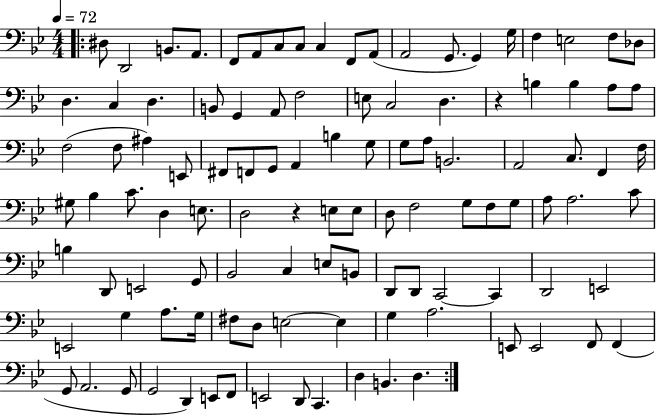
X:1
T:
M:4/4
L:1/8
Q:1/4=72
K:Bb clef=bass
|: ^D, =D,,4 =B,,3/2 A,,3/2 | F,, A,, C, C, C,2 F,, (A,, | A,,4 G,,3/2 G,,2) G,/2 | F,2 =E,4 F, _D, |
D,3 C,2 D,3 | =B,, G,,2 A,, F,4 | =E, C,4 D,3 | z2 =B,2 =B,2 A, A, |
(F,4 F, ^A,2) =E,, | ^F,, =F,, G,, A,,2 =B,2 G, | G, A, =B,,6 | A,,4 C,3/2 F,,2 F,/2 |
^G, B,2 C3/2 D,2 =E,3/2 | D,4 z2 =E, =E, | D, F,4 G, F, G, | A, A,6 C |
=B,2 D,, =E,,4 G,, | B,,4 C,2 =E, =B,, | D,, D,, C,,4- C,,2 | D,,4 =E,,4 |
=E,,4 G,2 A,3/2 G,/2 | ^F, D, =E,4- =E,2 | G,2 A,6 | =E,, =E,,4 F,, (F,,2 |
G,, A,,6 G,, | G,,4 D,,2) =E,, F,, | =E,,4 D,, C,,3 | D,2 =B,,3 D,3 :|